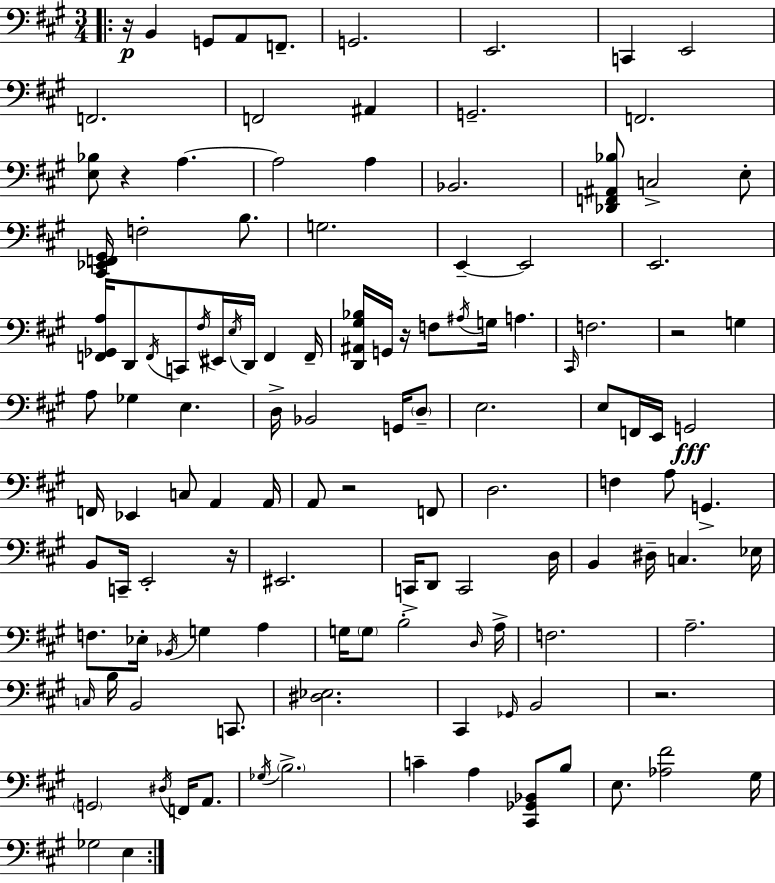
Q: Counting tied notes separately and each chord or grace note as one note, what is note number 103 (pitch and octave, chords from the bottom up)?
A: G2